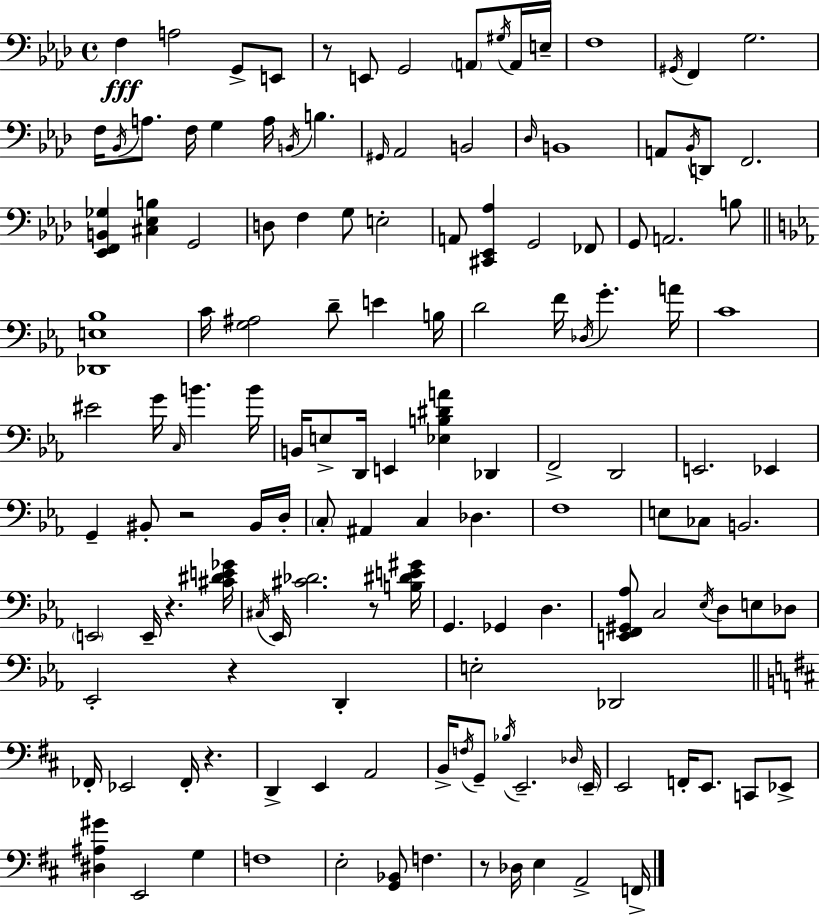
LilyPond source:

{
  \clef bass
  \time 4/4
  \defaultTimeSignature
  \key f \minor
  f4\fff a2 g,8-> e,8 | r8 e,8 g,2 \parenthesize a,8 \acciaccatura { gis16 } a,16 e16-- | f1 | \acciaccatura { gis,16 } f,4 g2. | \break f16 \acciaccatura { bes,16 } a8. f16 g4 a16 \acciaccatura { b,16 } b4. | \grace { gis,16 } aes,2 b,2 | \grace { des16 } b,1 | a,8 \acciaccatura { bes,16 } d,8 f,2. | \break <ees, f, b, ges>4 <cis ees b>4 g,2 | d8 f4 g8 e2-. | a,8 <cis, ees, aes>4 g,2 fes,8 | g,8 a,2. b8 | \break \bar "||" \break \key c \minor <des, e bes>1 | c'16 <g ais>2 d'8-- e'4 b16 | d'2 f'16 \acciaccatura { des16 } g'4.-. a'16 | c'1 | \break eis'2 g'16 \grace { c16 } b'4. b'16 | b,16 e8-> d,16 e,4 <ees b dis' a'>4 des,4 | f,2-> d,2 | e,2. ees,4 | \break g,4-- bis,8-. r2 bis,16 d16-. | \parenthesize c8-. ais,4 c4 des4. | f1 | e8 ces8 b,2. | \break \parenthesize e,2 e,16-- r4. <cis' dis' e' ges'>16 | \acciaccatura { cis16 } ees,16 <cis' des'>2. r8 <b dis' e' gis'>16 | g,4. ges,4 d4. | <e, f, gis, aes>8 c2 \acciaccatura { ees16 } d8 e8 des8 | \break ees,2-. r4 d,4-. | e2-. des,2 | \bar "||" \break \key b \minor fes,16-. ees,2 fes,16-. r4. | d,4-> e,4 a,2 | b,16-> \acciaccatura { f16 } g,8-- \acciaccatura { bes16 } e,2.-- \grace { des16 } \parenthesize e,16-- | e,2 f,16-. e,8. c,8 ees,8-> | \break <dis ais gis'>4 e,2 g4 | f1 | e2-. <g, bes,>8 f4. | r8 des16 e4 a,2-> f,16-> | \break \bar "|."
}